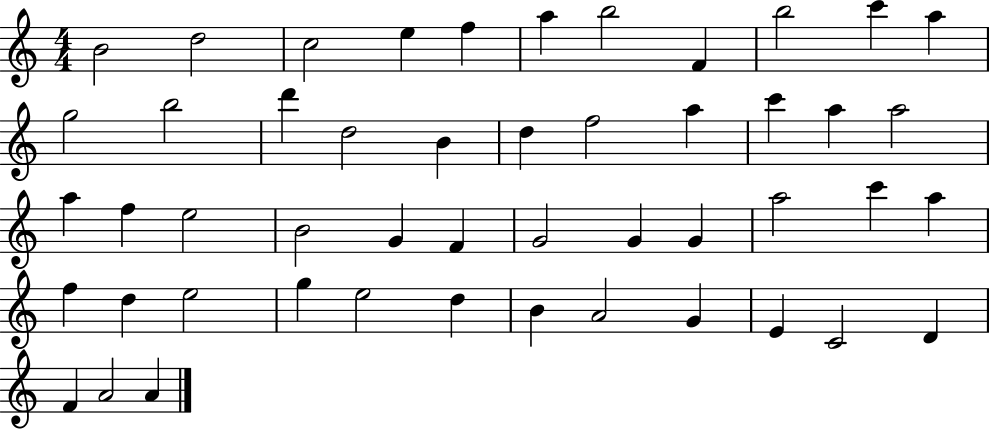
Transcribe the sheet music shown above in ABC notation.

X:1
T:
M:4/4
L:1/8
K:C
B4 d4 | c4 e2 f2 | a2 b4 F2 | b4 c'2 a2 |
g4 b4 | d'2 d4 B2 | d2 f4 a2 | c'2 a2 a4 |
a2 f2 e4 | B4 G2 F2 | G4 G2 G2 | a4 c'2 a2 |
f2 d2 e4 | g2 e4 d2 | B2 A4 G2 | E2 C4 D2 |
F2 A4 A2 |]